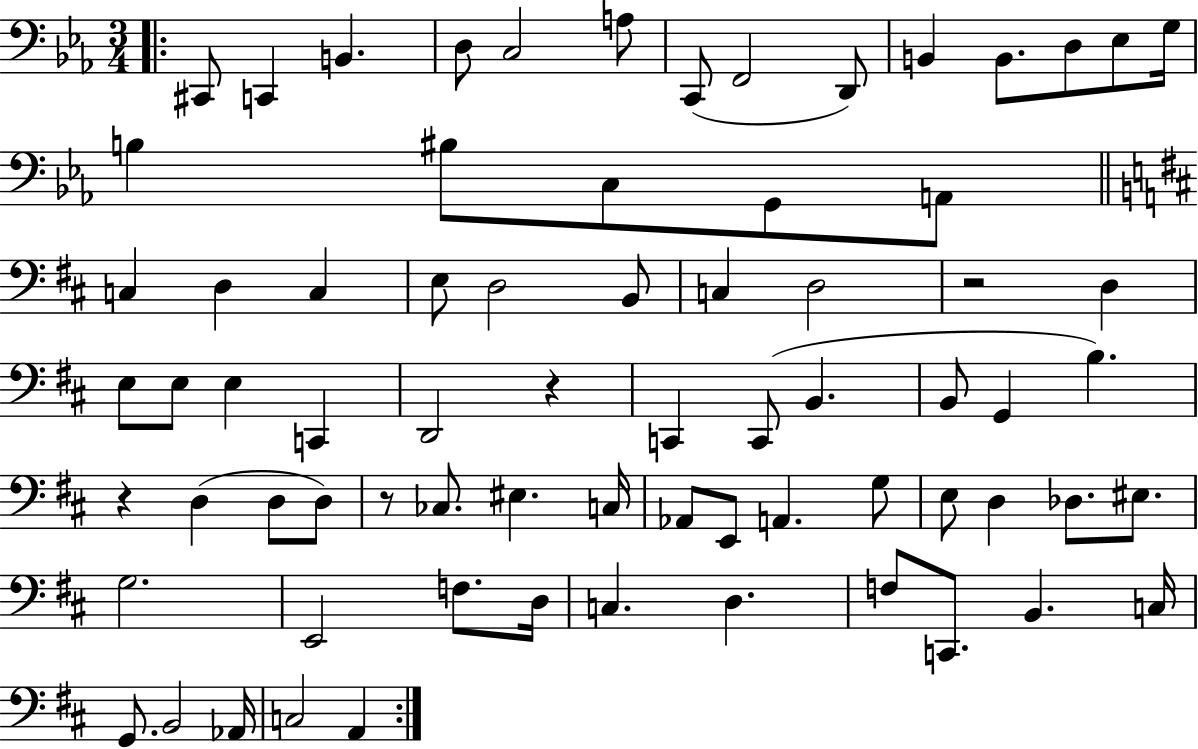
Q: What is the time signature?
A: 3/4